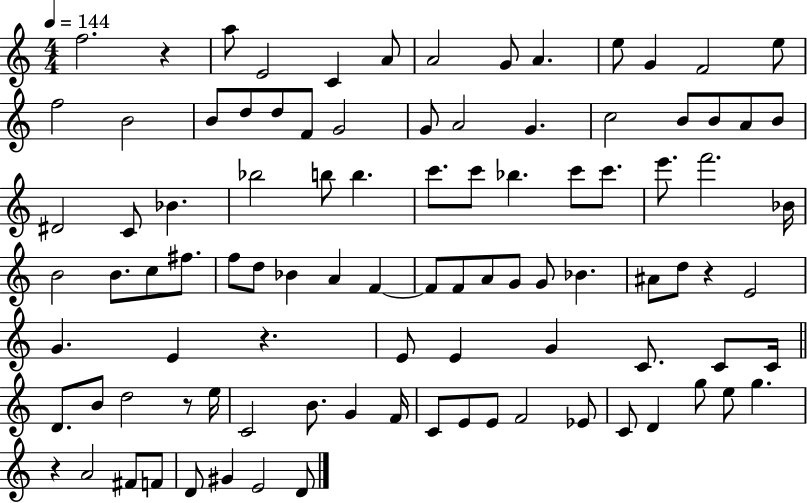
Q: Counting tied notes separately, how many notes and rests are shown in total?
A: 97